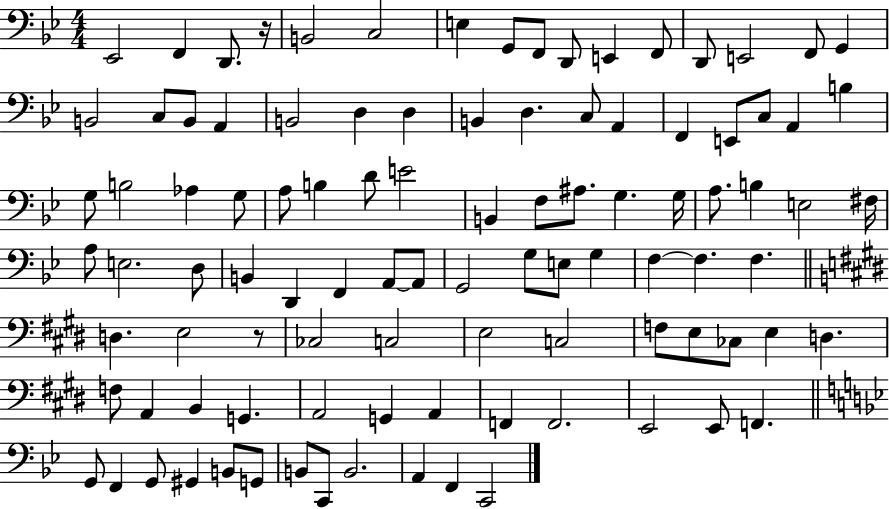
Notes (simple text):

Eb2/h F2/q D2/e. R/s B2/h C3/h E3/q G2/e F2/e D2/e E2/q F2/e D2/e E2/h F2/e G2/q B2/h C3/e B2/e A2/q B2/h D3/q D3/q B2/q D3/q. C3/e A2/q F2/q E2/e C3/e A2/q B3/q G3/e B3/h Ab3/q G3/e A3/e B3/q D4/e E4/h B2/q F3/e A#3/e. G3/q. G3/s A3/e. B3/q E3/h F#3/s A3/e E3/h. D3/e B2/q D2/q F2/q A2/e A2/e G2/h G3/e E3/e G3/q F3/q F3/q. F3/q. D3/q. E3/h R/e Cb3/h C3/h E3/h C3/h F3/e E3/e Cb3/e E3/q D3/q. F3/e A2/q B2/q G2/q. A2/h G2/q A2/q F2/q F2/h. E2/h E2/e F2/q. G2/e F2/q G2/e G#2/q B2/e G2/e B2/e C2/e B2/h. A2/q F2/q C2/h